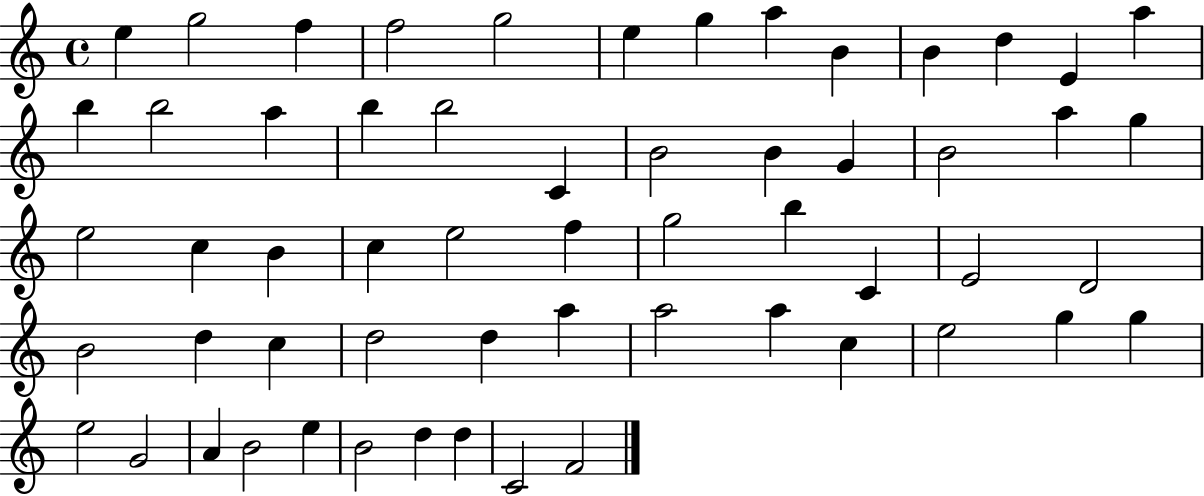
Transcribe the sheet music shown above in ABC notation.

X:1
T:
M:C
L:1/8
K:C
e2 g4 f2 | f4 g4 | e2 g2 a2 B2 | B2 d2 E2 a2 |
b2 b4 a2 | b2 b4 C2 | B4 B2 G2 | B4 a2 g2 |
e4 c2 B2 | c2 e4 f2 | g4 b2 C2 | E4 D4 |
B4 d2 c2 | d4 d2 a2 | a4 a2 c2 | e4 g2 g2 |
e4 G4 | A2 B4 e2 | B4 d2 d2 | C4 F4 |]